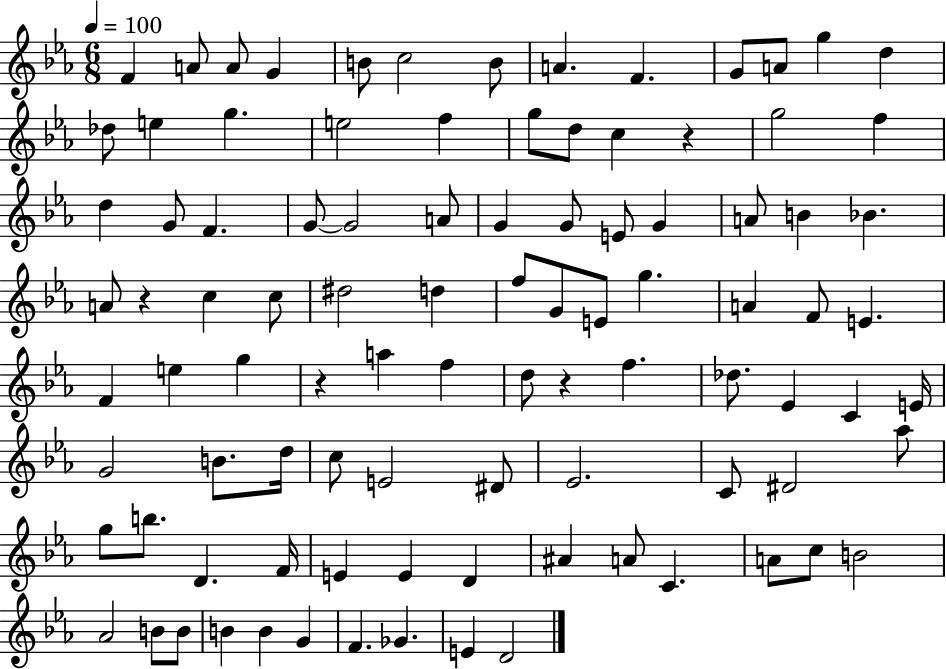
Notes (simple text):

F4/q A4/e A4/e G4/q B4/e C5/h B4/e A4/q. F4/q. G4/e A4/e G5/q D5/q Db5/e E5/q G5/q. E5/h F5/q G5/e D5/e C5/q R/q G5/h F5/q D5/q G4/e F4/q. G4/e G4/h A4/e G4/q G4/e E4/e G4/q A4/e B4/q Bb4/q. A4/e R/q C5/q C5/e D#5/h D5/q F5/e G4/e E4/e G5/q. A4/q F4/e E4/q. F4/q E5/q G5/q R/q A5/q F5/q D5/e R/q F5/q. Db5/e. Eb4/q C4/q E4/s G4/h B4/e. D5/s C5/e E4/h D#4/e Eb4/h. C4/e D#4/h Ab5/e G5/e B5/e. D4/q. F4/s E4/q E4/q D4/q A#4/q A4/e C4/q. A4/e C5/e B4/h Ab4/h B4/e B4/e B4/q B4/q G4/q F4/q. Gb4/q. E4/q D4/h